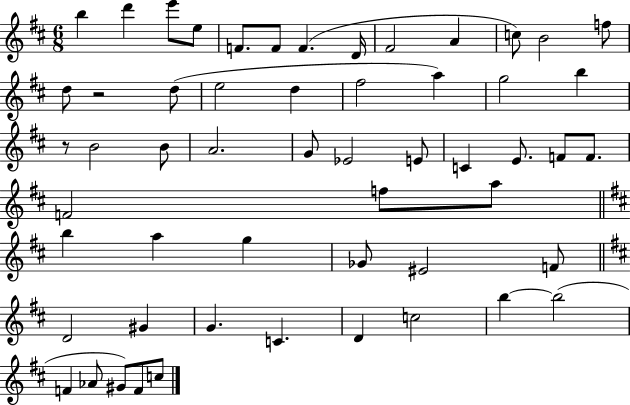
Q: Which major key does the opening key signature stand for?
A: D major